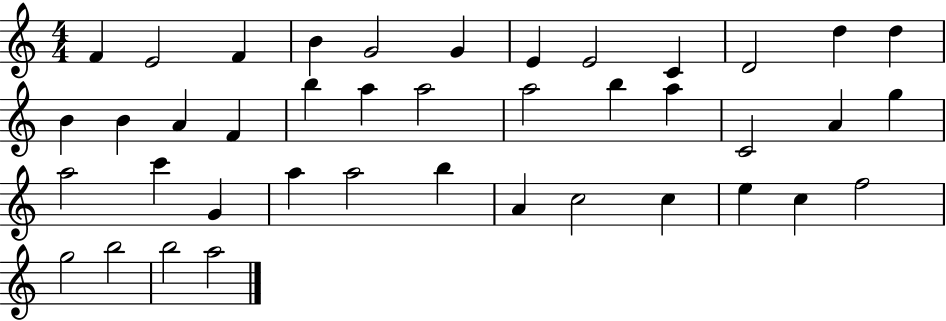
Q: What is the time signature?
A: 4/4